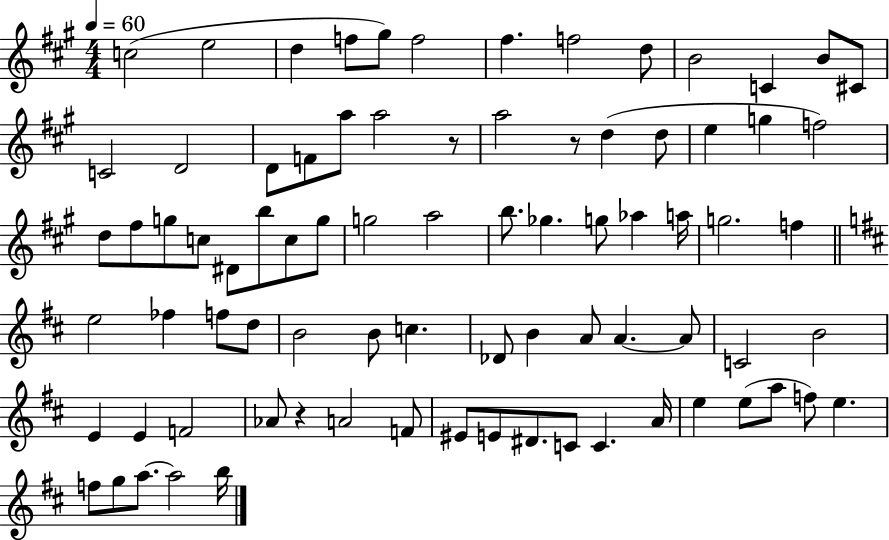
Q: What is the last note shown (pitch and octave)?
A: B5